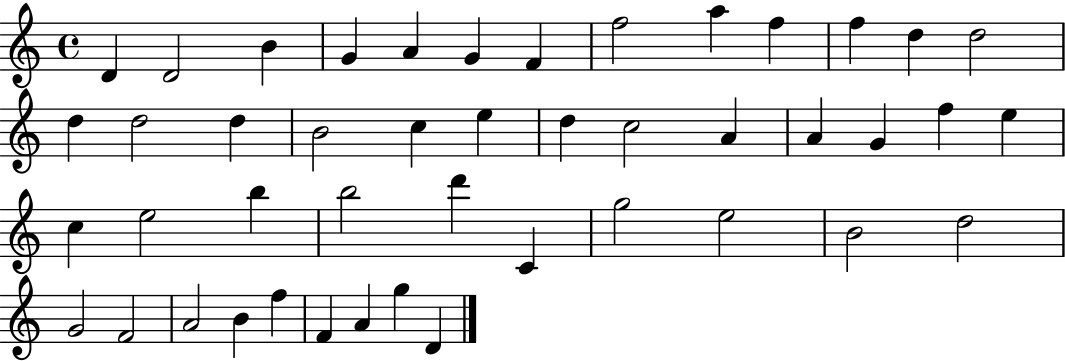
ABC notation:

X:1
T:
M:C
L:1/8
K:C
D2 D4 B2 | G2 A2 G2 F2 | f4 a2 f2 | f2 d2 d4 |
d2 d4 d2 | B4 c2 e2 | d2 c4 A2 | A2 G2 f2 e2 |
c2 e4 b2 | b4 d'2 C2 | g4 e4 | B4 d4 |
G4 F4 | A4 B2 f2 | F2 A2 g2 D2 |]